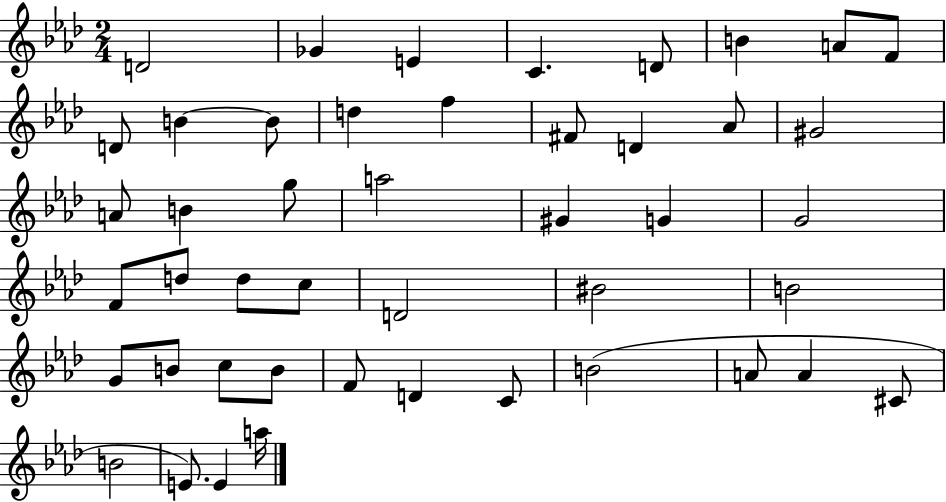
X:1
T:
M:2/4
L:1/8
K:Ab
=D4 | _G2 =E2 | C3 =D | =B2 =A F |
=D =B2- =B | =d2 f2 | ^F =D2 A | ^G4 |
=A =B2 g | =a4 | ^G2 =G2 | G4 |
F =d =d c | =D4 | ^B4 | =B4 |
G =B c =B | F =D2 C | (=B4 | =A =A2 ^C |
=B4 | =E3/2) =E2 =a/2 |]